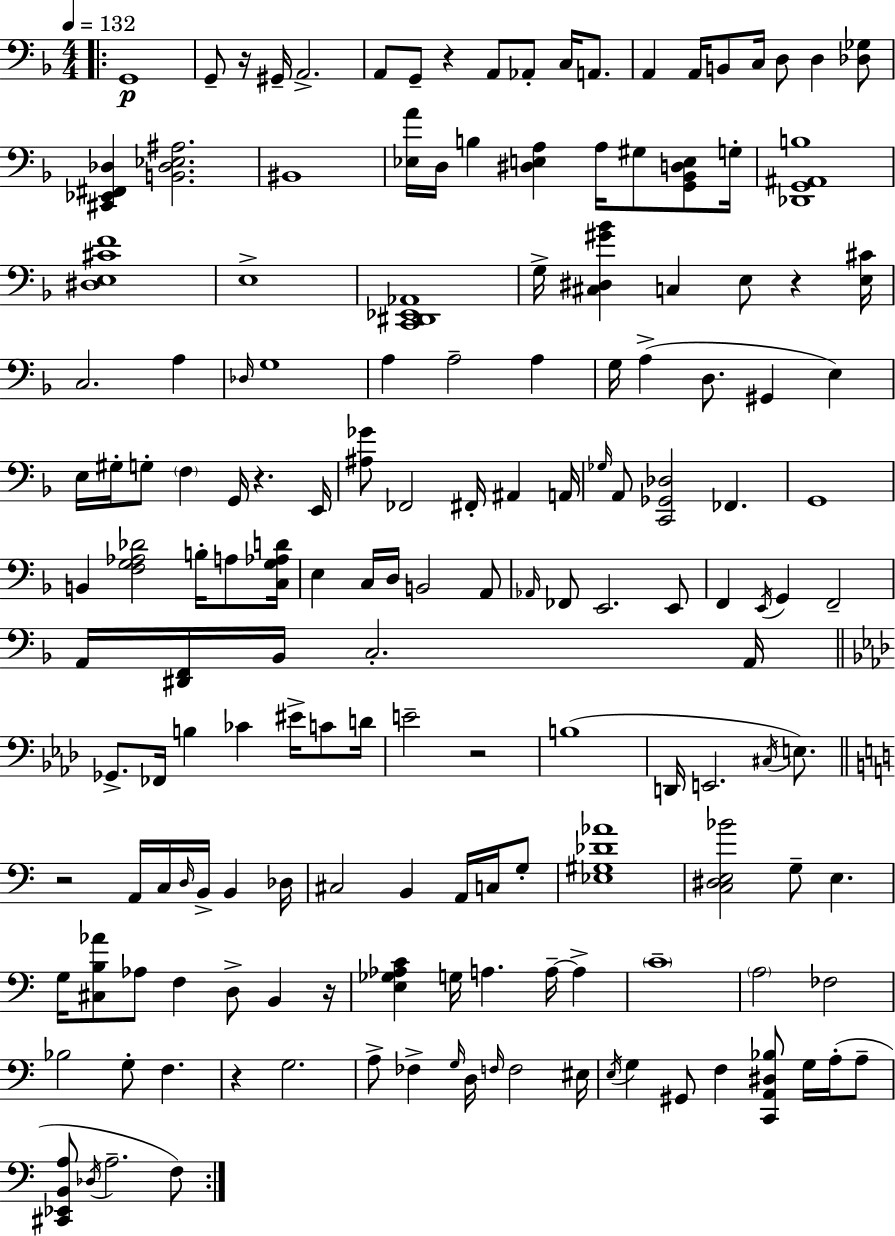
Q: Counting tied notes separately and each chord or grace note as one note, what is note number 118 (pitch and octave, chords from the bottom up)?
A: [C#3,B3,Ab4]